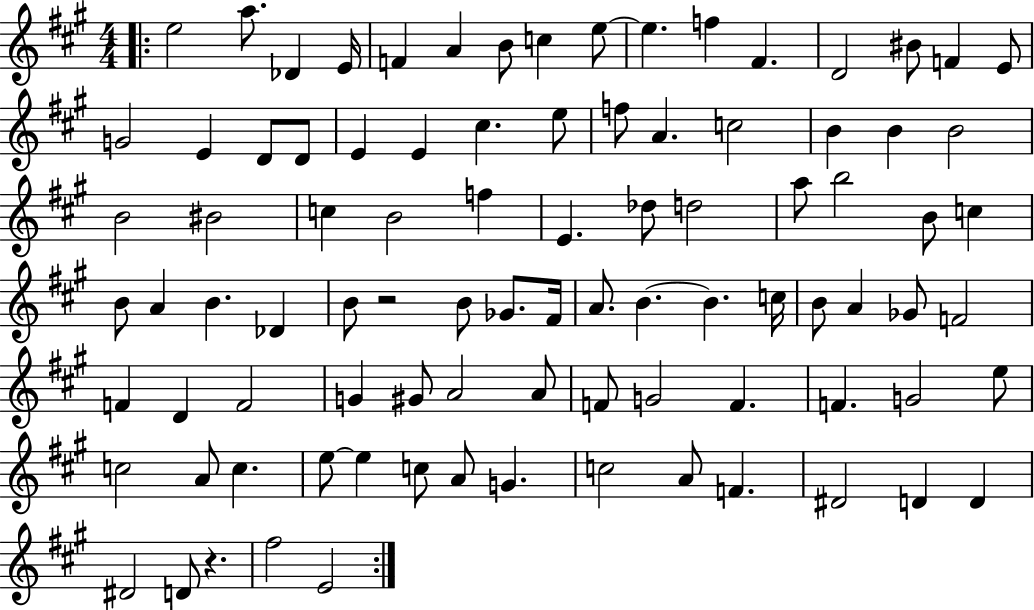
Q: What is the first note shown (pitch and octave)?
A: E5